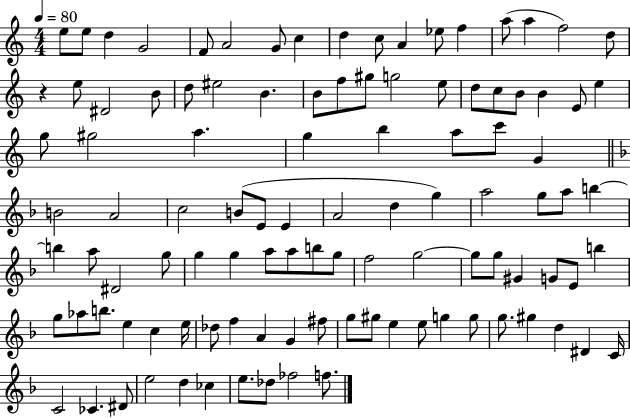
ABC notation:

X:1
T:
M:4/4
L:1/8
Q:1/4=80
K:C
e e d2 G4 | F A4 G c2 | d2 c A2 _e f2 | (a a2 f4) d |
z2 e ^D4 B | d ^e4 B3 | B f ^g =g4 e | d c B B2 E e2 |
g ^g4 a3 | g2 b2 a c' G2 ||
K:F
=B4 A4 | c4 (=B E E2 | A4 d2 g2) | a4 g a =b2- |
=b2 a ^D4 g | g2 g2 a a =b g | f4 g4- | g g ^G2 =G E =b2 |
g _a =b3/2 e2 c2 e/2 | _d f2 A2 G2 ^f | g ^g e2 e =g2 =g | g3/2 ^g2 d2 ^D2 C/2 |
C4 _C3 ^D | e4 d2 _c2 | e3/2 _d _f4 =f3/2 |]